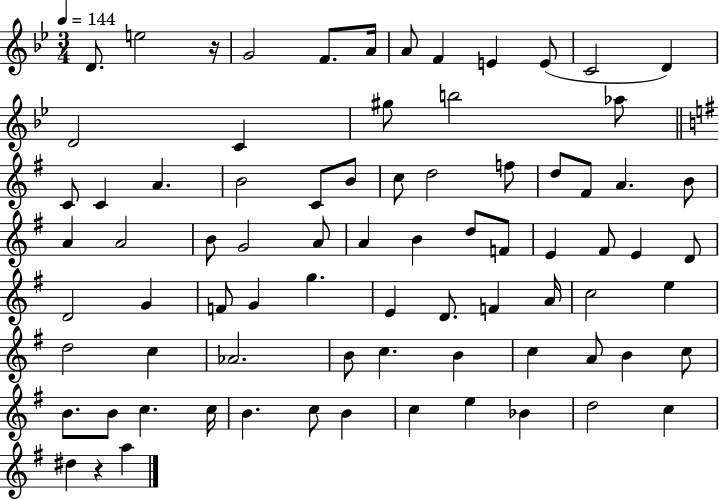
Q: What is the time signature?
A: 3/4